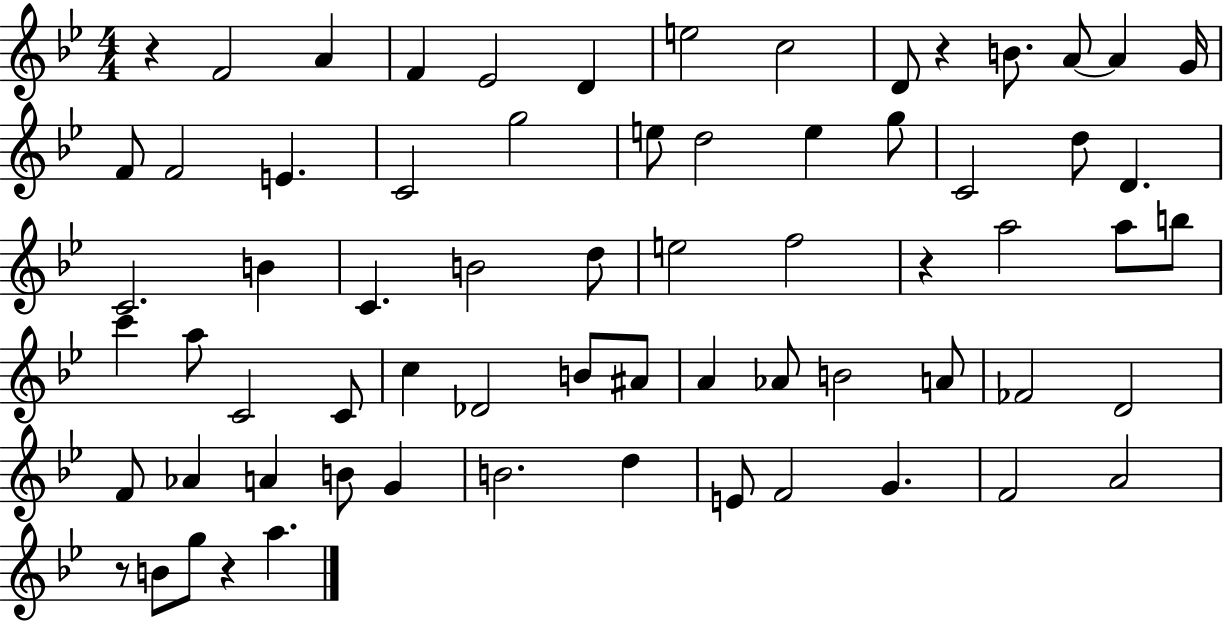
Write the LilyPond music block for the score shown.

{
  \clef treble
  \numericTimeSignature
  \time 4/4
  \key bes \major
  r4 f'2 a'4 | f'4 ees'2 d'4 | e''2 c''2 | d'8 r4 b'8. a'8~ a'4 g'16 | \break f'8 f'2 e'4. | c'2 g''2 | e''8 d''2 e''4 g''8 | c'2 d''8 d'4. | \break c'2. b'4 | c'4. b'2 d''8 | e''2 f''2 | r4 a''2 a''8 b''8 | \break c'''4 a''8 c'2 c'8 | c''4 des'2 b'8 ais'8 | a'4 aes'8 b'2 a'8 | fes'2 d'2 | \break f'8 aes'4 a'4 b'8 g'4 | b'2. d''4 | e'8 f'2 g'4. | f'2 a'2 | \break r8 b'8 g''8 r4 a''4. | \bar "|."
}